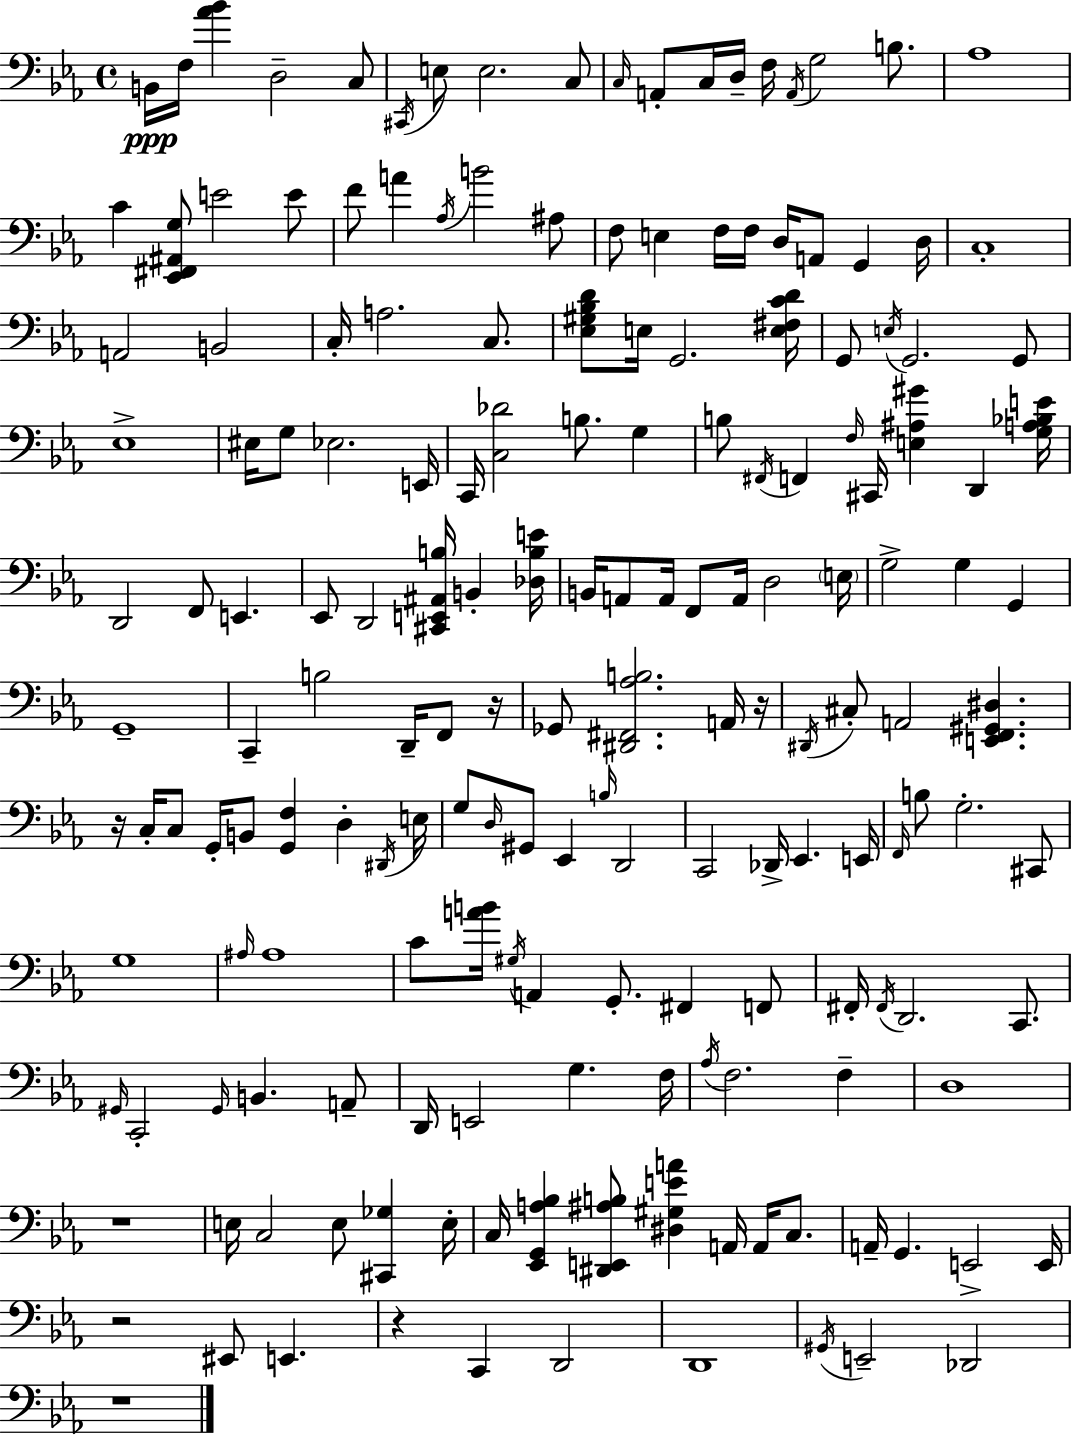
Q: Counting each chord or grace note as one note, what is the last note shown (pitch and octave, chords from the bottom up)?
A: Db2